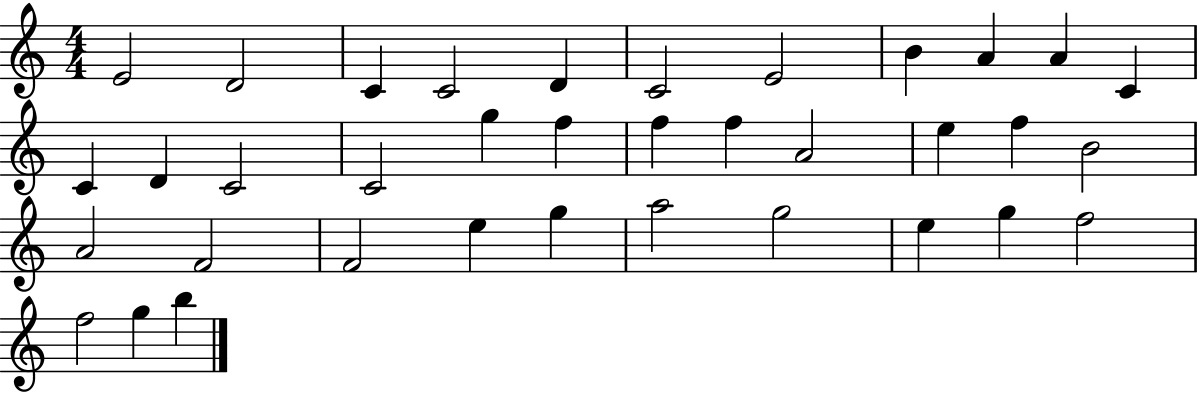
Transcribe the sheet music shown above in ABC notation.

X:1
T:
M:4/4
L:1/8
K:C
E4 D4 | C2 C4 D2 | C4 E4 | B2 A2 A2 C2 |
C2 D2 C4 | C4 g2 f2 | f2 f2 A4 | e2 f2 B4 |
A4 F4 | F4 e2 g2 | a4 g4 | e2 g2 f4 |
f4 g2 b2 |]